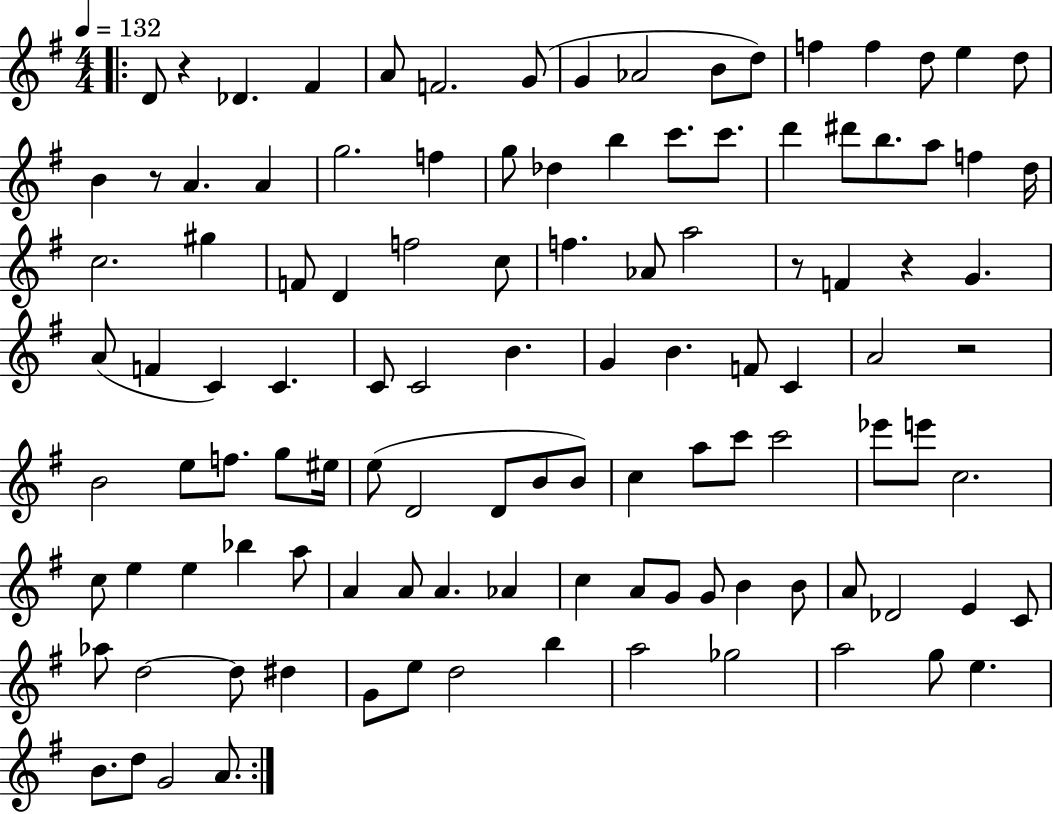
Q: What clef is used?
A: treble